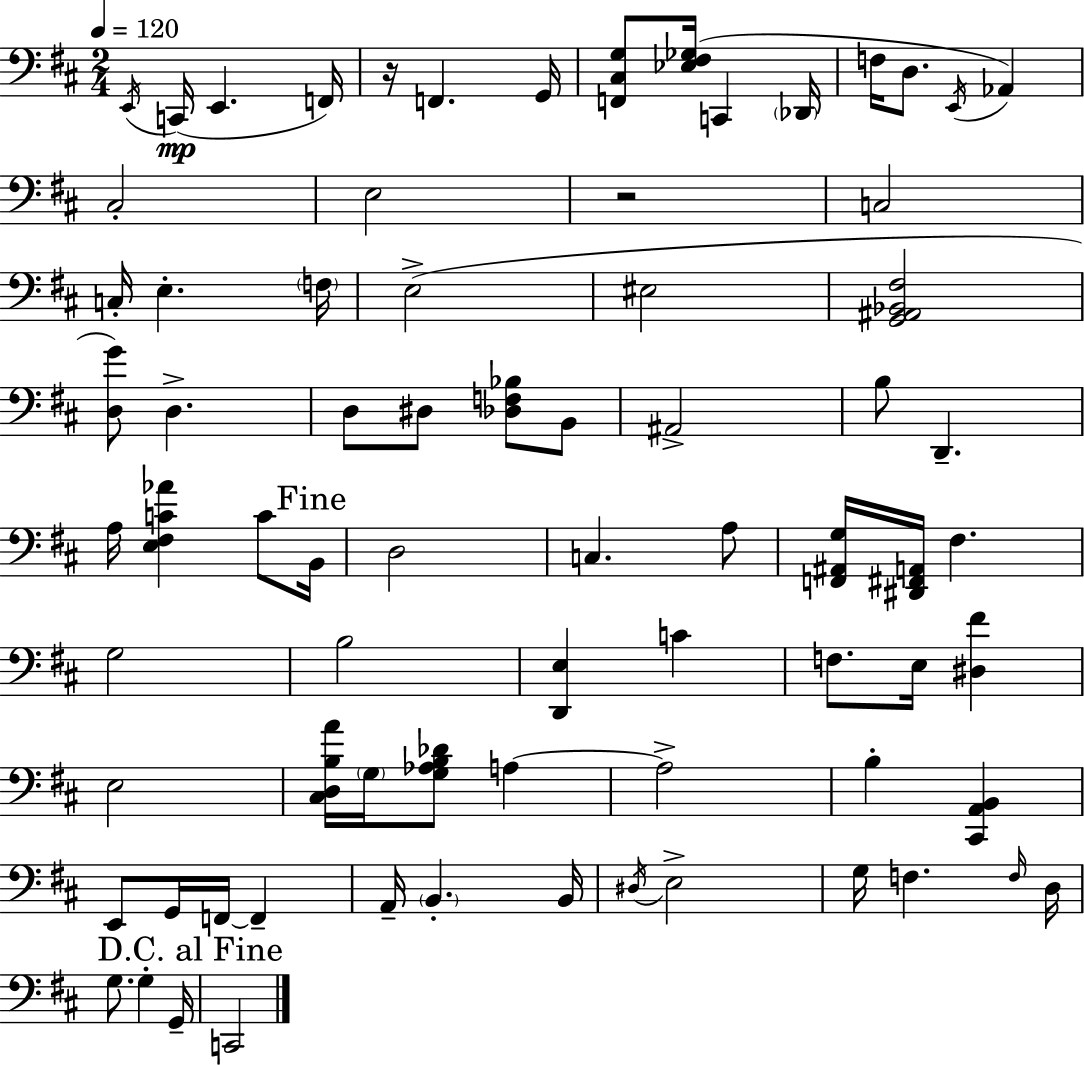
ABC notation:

X:1
T:
M:2/4
L:1/8
Q:1/4=120
K:D clef=bass
{/E,,/2} (!mp!=C,,/2 E,,3 =F,,/2) | z/2 =F,,3 G,,/2 | [=F,,C,G,] ([_E,^F,_G,]/2 =C,,2 _D,,/2 | =F,/2 D,3/2 {/E,,/2} _A,,2) |
.C,4 | E,4 | z4 | =C,4 |
.=C,/2 .E,3 =F,/2 | (!accent!E,4 | ^E,4 | [G,,^A,,_B,,F,]4 |
[D,G]) !accent!D,3 | D, ^D, [_D,=F,_B,] =B,, | !accent!^A,,4 | B, !tenuto!D,,3 |
A,/2 [E,F,=C_A]2 =C B,,/2 "^Fine"| D,4 | =C,3 A, | [=F,,^A,,G,]/2 [^D,,^F,,=A,,]/2 ^F,3 |
G,4 | B,4 | [D,,E,]2 =C2 | =F,3/2 E,/2 [^D,^F]2 |
E,4 | [C,D,B,A]/2 G,/2 [G,_A,B,_D] =A,2- | !accent!A,4 | .B,2 [C,,A,,B,,]2 |
E,, G,,/2 =F,,/2- !tenuto!=F,,2 | !tenuto!A,,/2 .B,,3 B,,/2 | {/^D,/2} !accent!E,4 | G,/2 =F,3 {=F,/2} D,/2 |
G,3/2 .G,2 !tenuto!G,,/2 | =C,,4 "^D.C. al Fine"|]